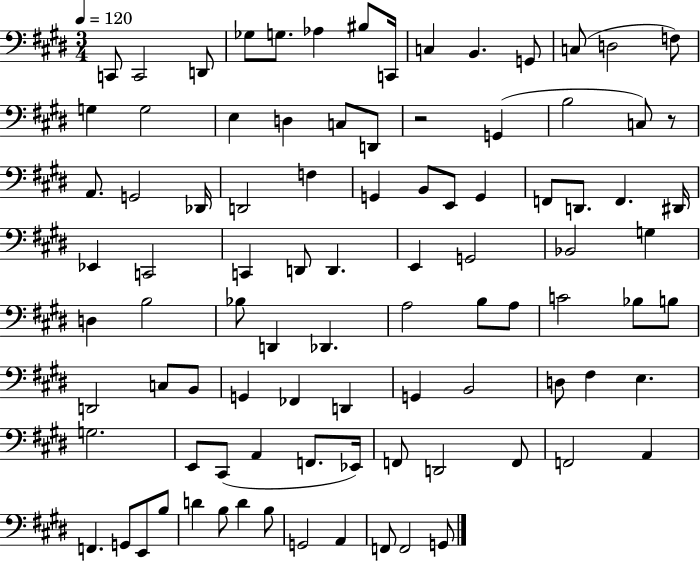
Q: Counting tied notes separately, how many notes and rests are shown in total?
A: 93